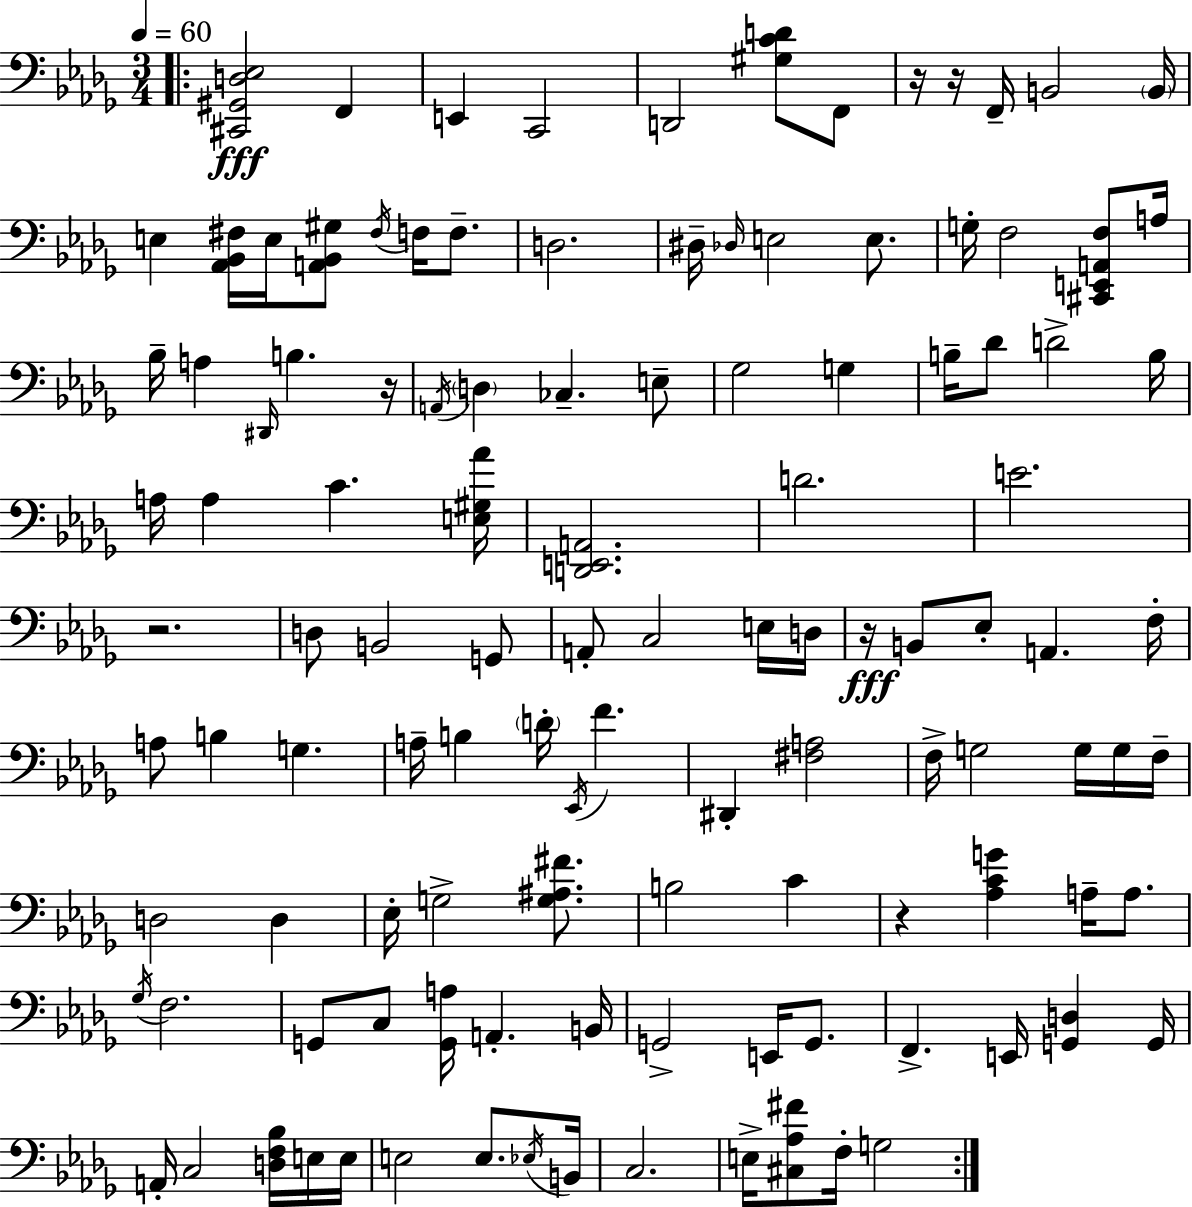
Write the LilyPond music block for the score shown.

{
  \clef bass
  \numericTimeSignature
  \time 3/4
  \key bes \minor
  \tempo 4 = 60
  \repeat volta 2 { \bar ".|:" <cis, gis, d ees>2\fff f,4 | e,4 c,2 | d,2 <gis c' d'>8 f,8 | r16 r16 f,16-- b,2 \parenthesize b,16 | \break e4 <aes, bes, fis>16 e16 <a, bes, gis>8 \acciaccatura { fis16 } f16 f8.-- | d2. | dis16-- \grace { des16 } e2 e8. | g16-. f2 <cis, e, a, f>8 a16 | \break bes16-- a4 \grace { dis,16 } b4. r16 | \acciaccatura { a,16 } \parenthesize d4 ces4.-- e8-- | ges2 g4 | b16-- des'8 d'2-> b16 | \break a16 a4 c'4. <e gis aes'>16 | <d, e, a,>2. | d'2. | e'2. | \break r2. | d8 b,2 g,8 | a,8-. c2 e16 d16 | r16\fff b,8 ees8-. a,4. f16-. | \break a8 b4 g4. | a16-- b4 \parenthesize d'16-. \acciaccatura { ees,16 } f'4. | dis,4-. <fis a>2 | f16-> g2 g16 g16 f16-- | \break d2 d4 | ees16-. g2-> <g ais fis'>8. | b2 c'4 | r4 <aes c' g'>4 a16-- a8. | \break \acciaccatura { ges16 } f2. | g,8 c8 <g, a>16 a,4.-. b,16 | g,2-> e,16 g,8. | f,4.-> e,16 <g, d>4 g,16 | \break a,16-. c2 <d f bes>16 e16 e16 | e2 e8. \acciaccatura { ees16 } b,16 | c2. | e16-> <cis aes fis'>8 f16-. g2 | \break }
}